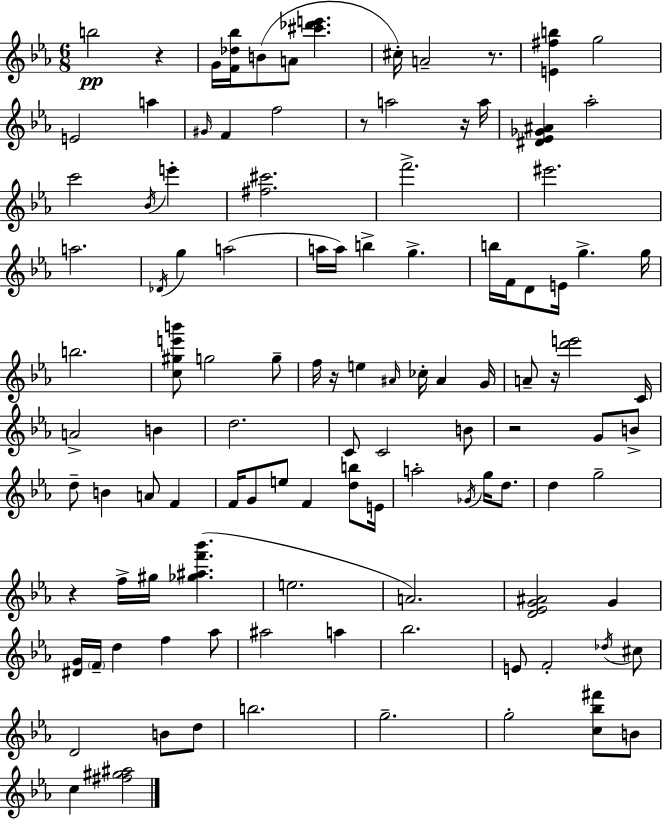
{
  \clef treble
  \numericTimeSignature
  \time 6/8
  \key ees \major
  b''2\pp r4 | g'16 <f' des'' bes''>16 b'8( a'8 <cis''' des''' e'''>4. | cis''16-.) a'2-- r8. | <e' fis'' b''>4 g''2 | \break e'2 a''4 | \grace { gis'16 } f'4 f''2 | r8 a''2 r16 a''16 | <dis' ees' ges' ais'>4 aes''2-. | \break c'''2 \acciaccatura { bes'16 } e'''4-. | <fis'' cis'''>2. | f'''2.-> | eis'''2. | \break a''2. | \acciaccatura { des'16 } g''4 a''2( | a''16 a''16) b''4-> g''4.-> | b''16 f'16 d'8 e'16 g''4.-> g''16 | \break b''2. | <c'' gis'' e''' b'''>8 g''2 g''8-- | f''16 r16 e''4 \grace { ais'16 } ces''16-. ais'4 g'16 | a'8-- r16 <d''' e'''>2 c'16 | \break a'2-> b'4 | d''2. | c'8 c'2 b'8 | r2 g'8 b'8-> | \break d''8-- b'4 a'8 f'4 | f'16 g'8 e''8 f'4 <d'' b''>8 e'16 | a''2-. \acciaccatura { ges'16 } g''16 d''8. | d''4 g''2-- | \break r4 f''16-> gis''16 <ges'' ais'' f''' bes'''>4.( | e''2. | a'2.) | <d' ees' g' ais'>2 g'4 | \break <dis' g'>16 \parenthesize f'16-- d''4 f''4 aes''8 | ais''2 a''4 | bes''2. | e'8 f'2-. \acciaccatura { des''16 } cis''8 | \break d'2 b'8 d''8 | b''2. | g''2.-- | g''2-. <c'' bes'' fis'''>8 b'8 | \break c''4 <fis'' gis'' ais''>2 | \bar "|."
}